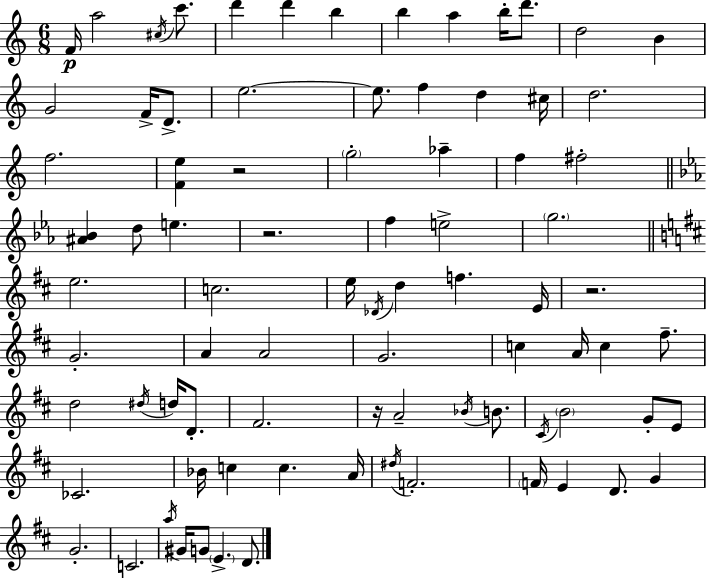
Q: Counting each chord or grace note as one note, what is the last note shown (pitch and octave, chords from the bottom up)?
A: D4